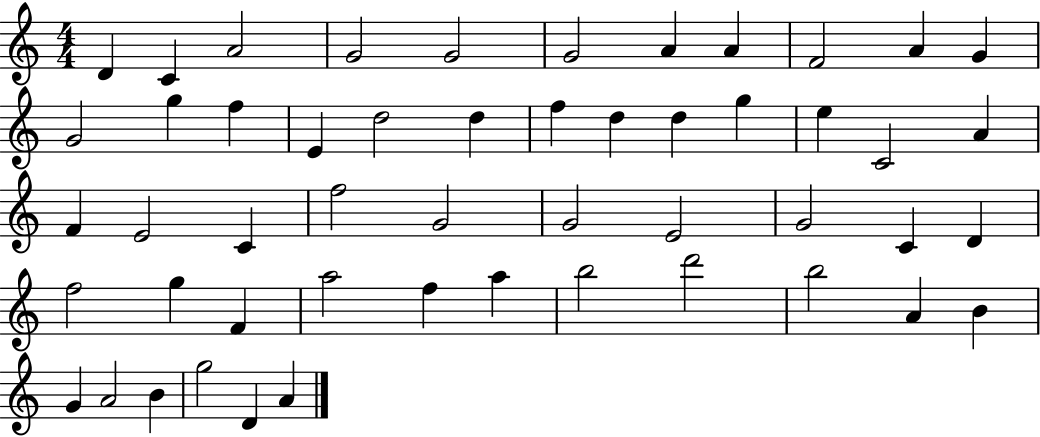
D4/q C4/q A4/h G4/h G4/h G4/h A4/q A4/q F4/h A4/q G4/q G4/h G5/q F5/q E4/q D5/h D5/q F5/q D5/q D5/q G5/q E5/q C4/h A4/q F4/q E4/h C4/q F5/h G4/h G4/h E4/h G4/h C4/q D4/q F5/h G5/q F4/q A5/h F5/q A5/q B5/h D6/h B5/h A4/q B4/q G4/q A4/h B4/q G5/h D4/q A4/q